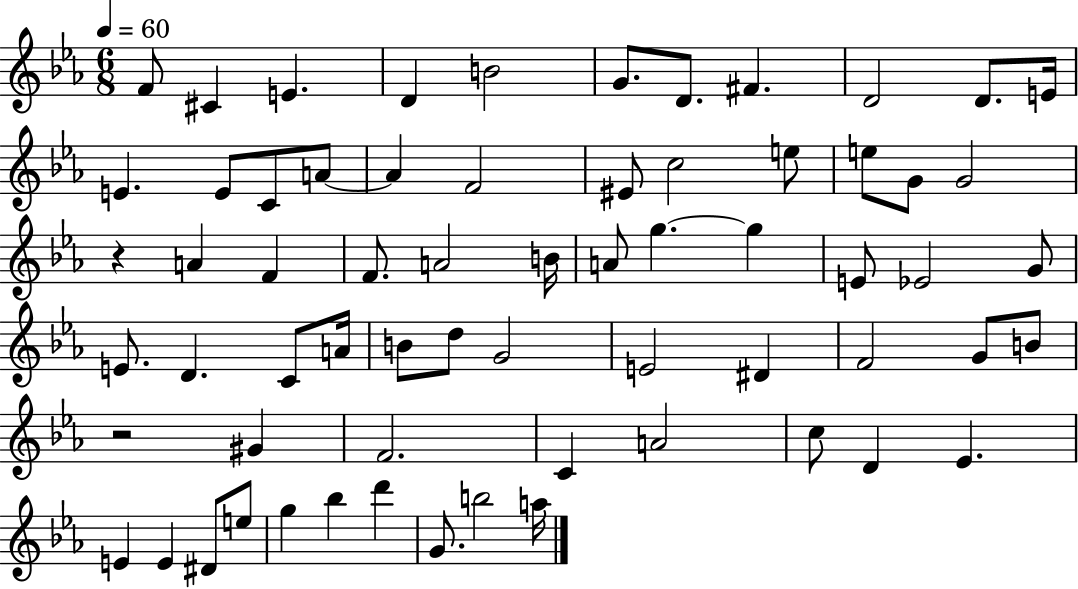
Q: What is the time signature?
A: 6/8